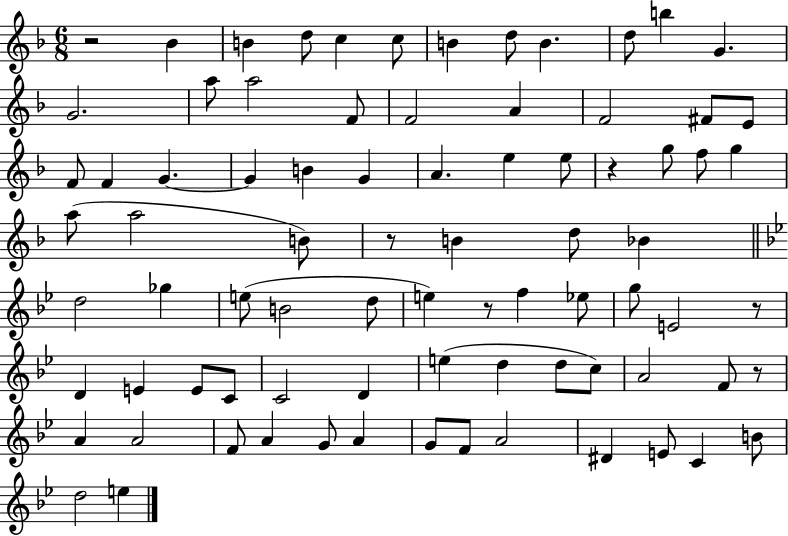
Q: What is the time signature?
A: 6/8